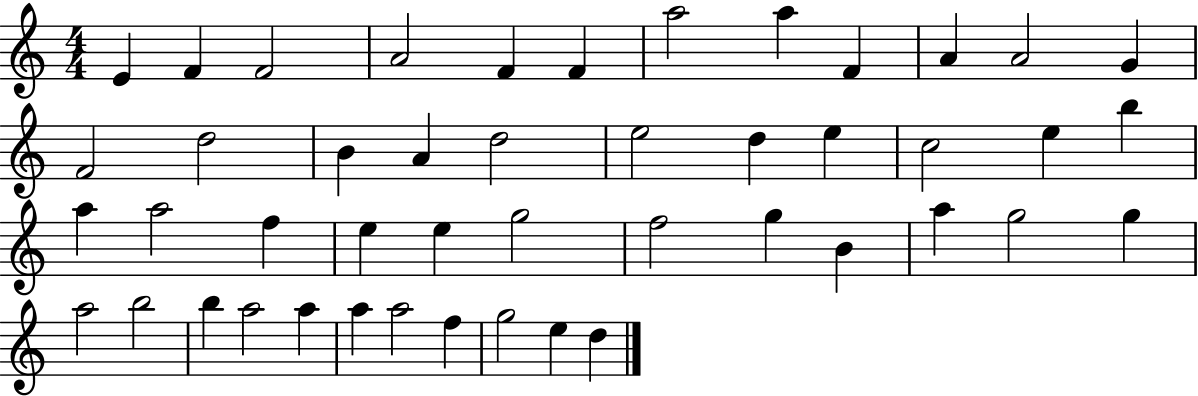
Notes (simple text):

E4/q F4/q F4/h A4/h F4/q F4/q A5/h A5/q F4/q A4/q A4/h G4/q F4/h D5/h B4/q A4/q D5/h E5/h D5/q E5/q C5/h E5/q B5/q A5/q A5/h F5/q E5/q E5/q G5/h F5/h G5/q B4/q A5/q G5/h G5/q A5/h B5/h B5/q A5/h A5/q A5/q A5/h F5/q G5/h E5/q D5/q